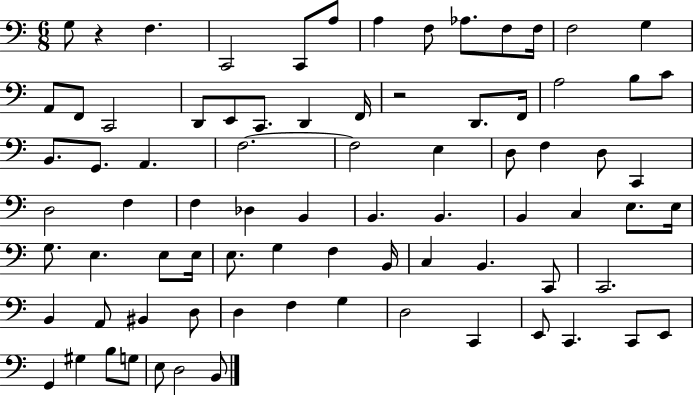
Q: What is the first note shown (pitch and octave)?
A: G3